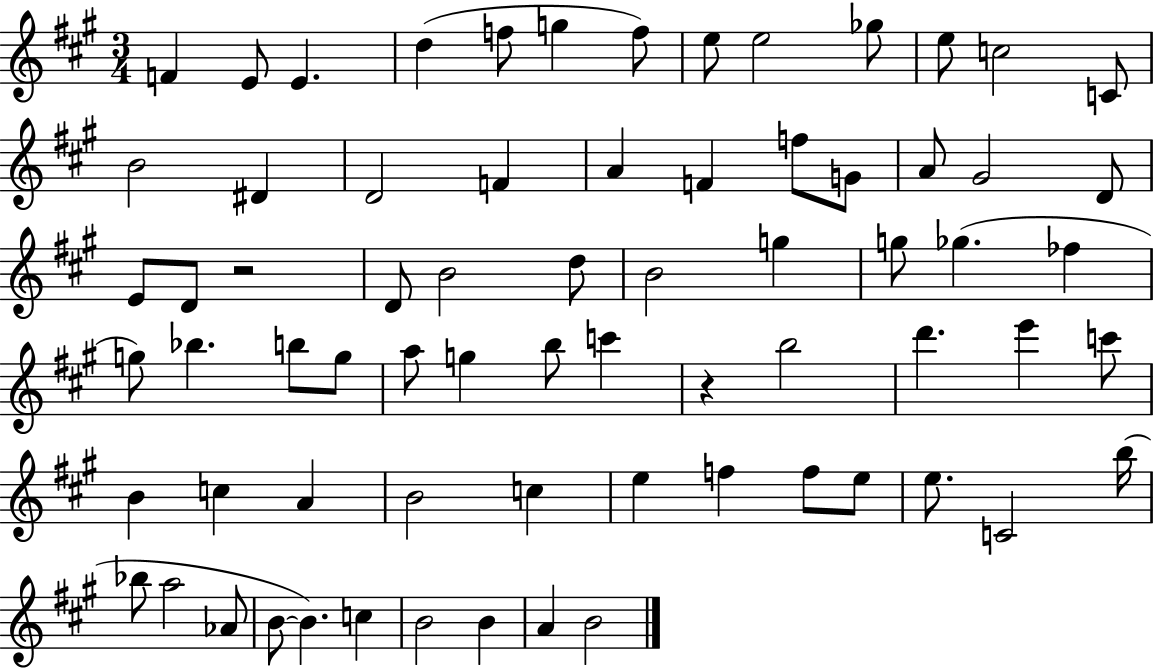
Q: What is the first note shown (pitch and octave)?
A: F4